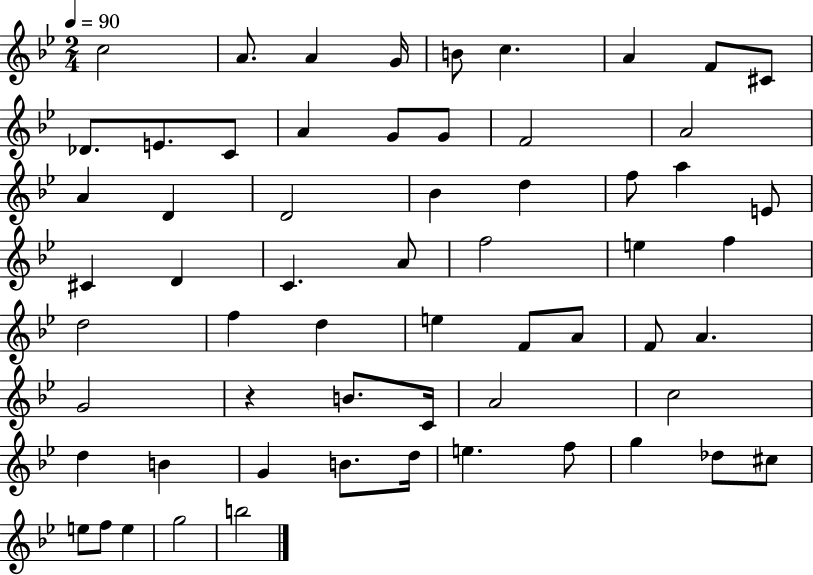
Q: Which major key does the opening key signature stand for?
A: Bb major